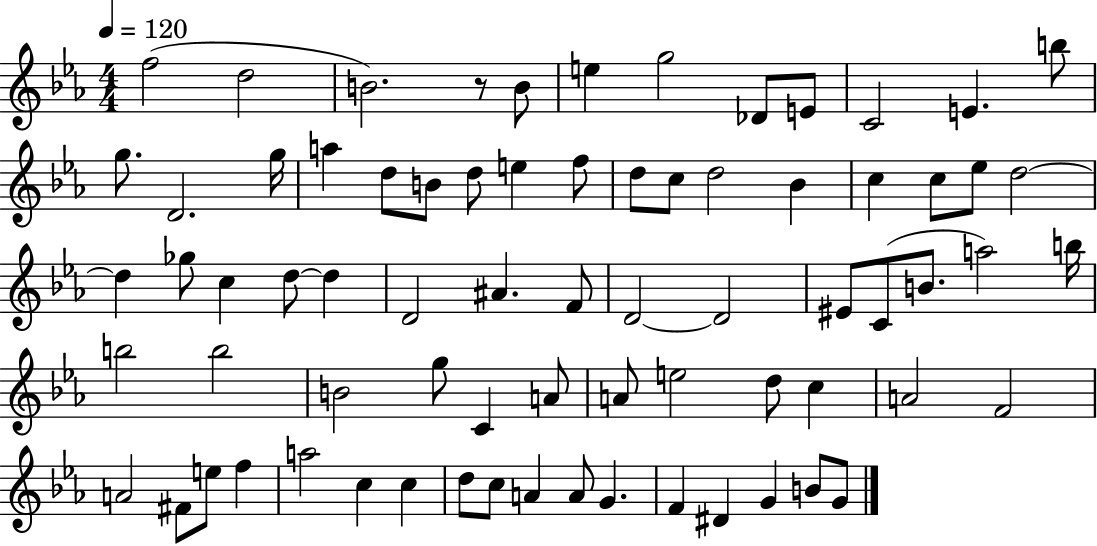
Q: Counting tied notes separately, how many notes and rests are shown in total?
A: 73